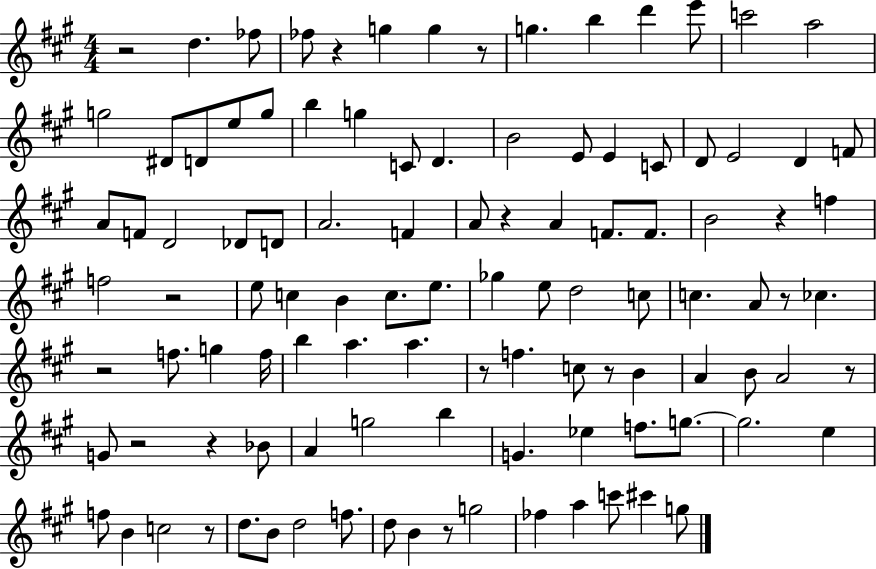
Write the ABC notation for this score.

X:1
T:
M:4/4
L:1/8
K:A
z4 d3 _f | _f z2 =g2 =g2 z | =g3 b2 d'2 e' | =c'4 a4 |
=g4 ^D =D e =g | b2 =g2 =C D3 | B4 E E2 =C | D E4 D2 =F |
A =F D4 _D =D | A6 =F2 | A z2 A2 =F3/2 =F3/2 | B4 z2 =f2 |
=f4 z4 | e =c2 B2 =c3/2 e3/2 | _g2 e d4 =c | =c3 A z _c3 |
z4 =f3/2 =g2 =f/2 | b2 a3 a3 | z =f3 =c z B2 | A2 B A4 z |
=G z4 z2 _B | A2 =g4 b2 | =G3 _e2 =f3/2 =g3/2- | =g6 e2 |
=f B2 =c4 z | d3/2 B d4 =f3/2 | d B2 z =g4 | _f2 a2 =c' ^c'2 =g |]